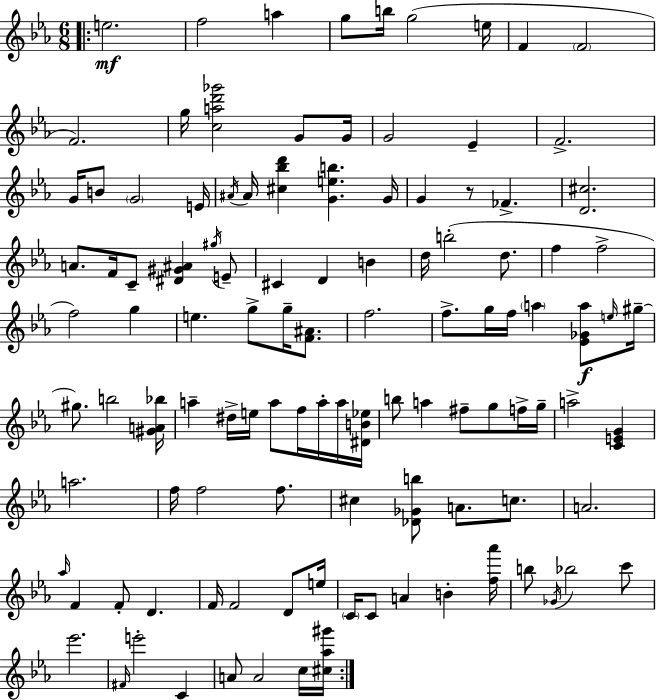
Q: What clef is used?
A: treble